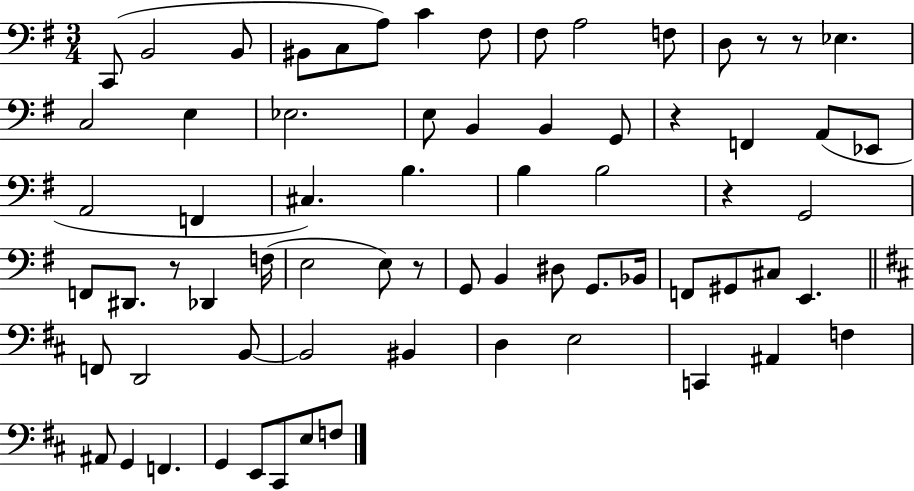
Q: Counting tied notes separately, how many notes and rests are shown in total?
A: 69